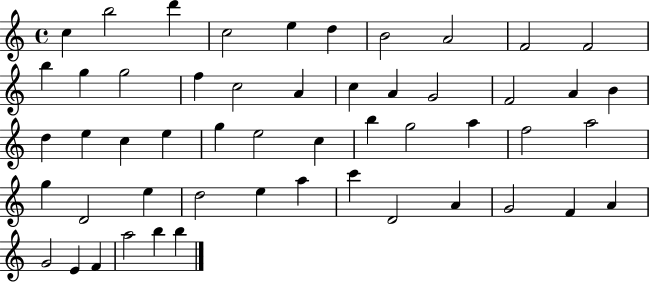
C5/q B5/h D6/q C5/h E5/q D5/q B4/h A4/h F4/h F4/h B5/q G5/q G5/h F5/q C5/h A4/q C5/q A4/q G4/h F4/h A4/q B4/q D5/q E5/q C5/q E5/q G5/q E5/h C5/q B5/q G5/h A5/q F5/h A5/h G5/q D4/h E5/q D5/h E5/q A5/q C6/q D4/h A4/q G4/h F4/q A4/q G4/h E4/q F4/q A5/h B5/q B5/q